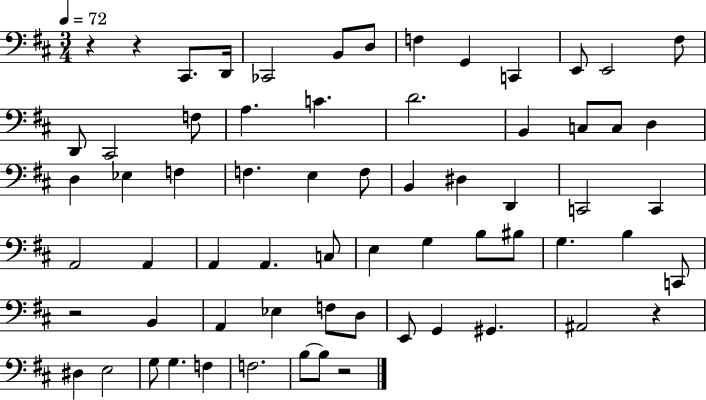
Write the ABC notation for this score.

X:1
T:
M:3/4
L:1/8
Q:1/4=72
K:D clef=bass
z2 z2 C,,3/2 D,,/2 | _C,,4 B,, D, | =F,2 G,,2 =C,,2 | E,, E,,4 F, |
D,, C,,4 =F, | A,3 =C3 | D6 | B,,2 =C, =C, D,2 |
D,2 _E,2 =F,2 | =F,3 E,2 =F, | B,,2 ^D,2 =D,,2 | =C,,4 =C,,2 |
A,,4 A,,2 | A,,2 A,,3 =C, | E,2 G,2 B, ^B, | G,3 B,2 =C,, |
z4 B,,2 | A,,2 _E,2 =F, D, | E,, G,,2 ^G,,3 | ^A,,4 z2 |
^D,2 E,4 | G, G,3 =F,2 | =F,6 | B,- B, z4 |]